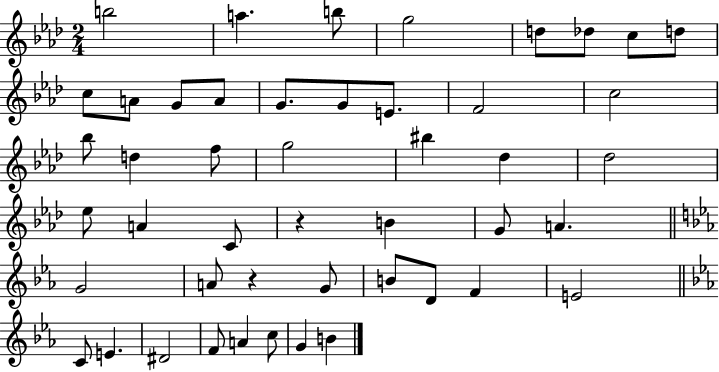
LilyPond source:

{
  \clef treble
  \numericTimeSignature
  \time 2/4
  \key aes \major
  b''2 | a''4. b''8 | g''2 | d''8 des''8 c''8 d''8 | \break c''8 a'8 g'8 a'8 | g'8. g'8 e'8. | f'2 | c''2 | \break bes''8 d''4 f''8 | g''2 | bis''4 des''4 | des''2 | \break ees''8 a'4 c'8 | r4 b'4 | g'8 a'4. | \bar "||" \break \key ees \major g'2 | a'8 r4 g'8 | b'8 d'8 f'4 | e'2 | \break \bar "||" \break \key c \minor c'8 e'4. | dis'2 | f'8 a'4 c''8 | g'4 b'4 | \break \bar "|."
}